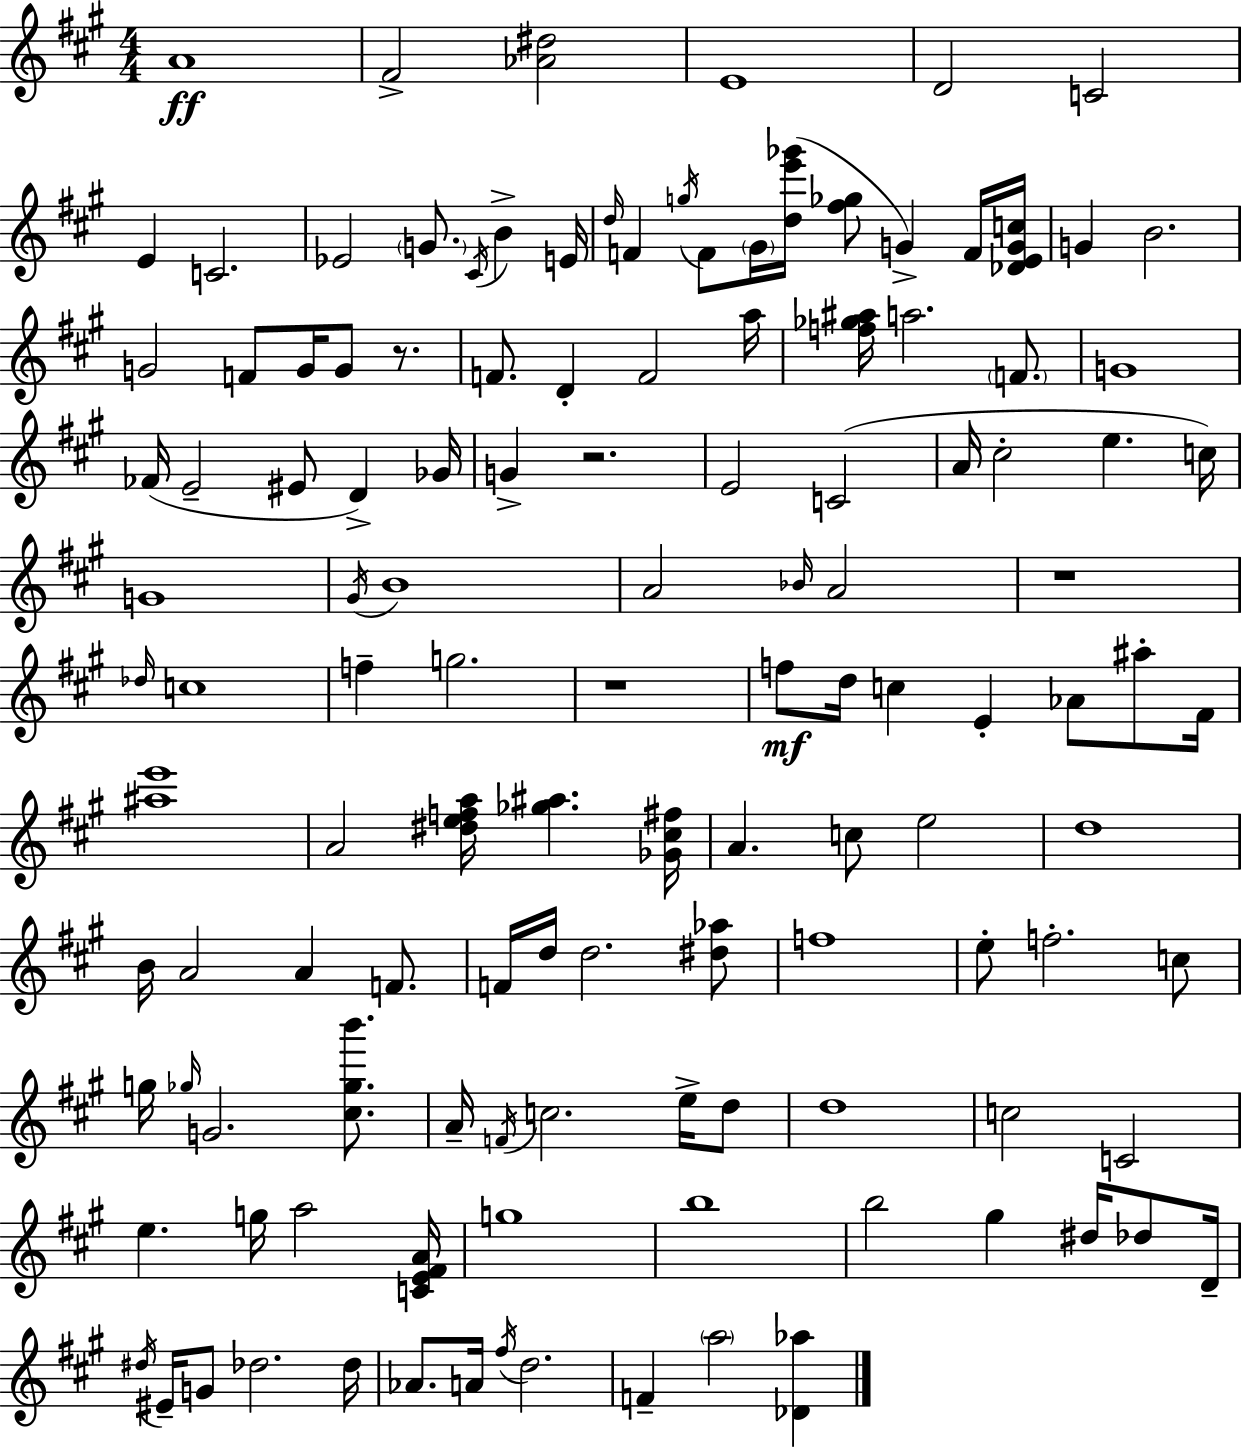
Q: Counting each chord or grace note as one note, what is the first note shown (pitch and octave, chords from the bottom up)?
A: A4